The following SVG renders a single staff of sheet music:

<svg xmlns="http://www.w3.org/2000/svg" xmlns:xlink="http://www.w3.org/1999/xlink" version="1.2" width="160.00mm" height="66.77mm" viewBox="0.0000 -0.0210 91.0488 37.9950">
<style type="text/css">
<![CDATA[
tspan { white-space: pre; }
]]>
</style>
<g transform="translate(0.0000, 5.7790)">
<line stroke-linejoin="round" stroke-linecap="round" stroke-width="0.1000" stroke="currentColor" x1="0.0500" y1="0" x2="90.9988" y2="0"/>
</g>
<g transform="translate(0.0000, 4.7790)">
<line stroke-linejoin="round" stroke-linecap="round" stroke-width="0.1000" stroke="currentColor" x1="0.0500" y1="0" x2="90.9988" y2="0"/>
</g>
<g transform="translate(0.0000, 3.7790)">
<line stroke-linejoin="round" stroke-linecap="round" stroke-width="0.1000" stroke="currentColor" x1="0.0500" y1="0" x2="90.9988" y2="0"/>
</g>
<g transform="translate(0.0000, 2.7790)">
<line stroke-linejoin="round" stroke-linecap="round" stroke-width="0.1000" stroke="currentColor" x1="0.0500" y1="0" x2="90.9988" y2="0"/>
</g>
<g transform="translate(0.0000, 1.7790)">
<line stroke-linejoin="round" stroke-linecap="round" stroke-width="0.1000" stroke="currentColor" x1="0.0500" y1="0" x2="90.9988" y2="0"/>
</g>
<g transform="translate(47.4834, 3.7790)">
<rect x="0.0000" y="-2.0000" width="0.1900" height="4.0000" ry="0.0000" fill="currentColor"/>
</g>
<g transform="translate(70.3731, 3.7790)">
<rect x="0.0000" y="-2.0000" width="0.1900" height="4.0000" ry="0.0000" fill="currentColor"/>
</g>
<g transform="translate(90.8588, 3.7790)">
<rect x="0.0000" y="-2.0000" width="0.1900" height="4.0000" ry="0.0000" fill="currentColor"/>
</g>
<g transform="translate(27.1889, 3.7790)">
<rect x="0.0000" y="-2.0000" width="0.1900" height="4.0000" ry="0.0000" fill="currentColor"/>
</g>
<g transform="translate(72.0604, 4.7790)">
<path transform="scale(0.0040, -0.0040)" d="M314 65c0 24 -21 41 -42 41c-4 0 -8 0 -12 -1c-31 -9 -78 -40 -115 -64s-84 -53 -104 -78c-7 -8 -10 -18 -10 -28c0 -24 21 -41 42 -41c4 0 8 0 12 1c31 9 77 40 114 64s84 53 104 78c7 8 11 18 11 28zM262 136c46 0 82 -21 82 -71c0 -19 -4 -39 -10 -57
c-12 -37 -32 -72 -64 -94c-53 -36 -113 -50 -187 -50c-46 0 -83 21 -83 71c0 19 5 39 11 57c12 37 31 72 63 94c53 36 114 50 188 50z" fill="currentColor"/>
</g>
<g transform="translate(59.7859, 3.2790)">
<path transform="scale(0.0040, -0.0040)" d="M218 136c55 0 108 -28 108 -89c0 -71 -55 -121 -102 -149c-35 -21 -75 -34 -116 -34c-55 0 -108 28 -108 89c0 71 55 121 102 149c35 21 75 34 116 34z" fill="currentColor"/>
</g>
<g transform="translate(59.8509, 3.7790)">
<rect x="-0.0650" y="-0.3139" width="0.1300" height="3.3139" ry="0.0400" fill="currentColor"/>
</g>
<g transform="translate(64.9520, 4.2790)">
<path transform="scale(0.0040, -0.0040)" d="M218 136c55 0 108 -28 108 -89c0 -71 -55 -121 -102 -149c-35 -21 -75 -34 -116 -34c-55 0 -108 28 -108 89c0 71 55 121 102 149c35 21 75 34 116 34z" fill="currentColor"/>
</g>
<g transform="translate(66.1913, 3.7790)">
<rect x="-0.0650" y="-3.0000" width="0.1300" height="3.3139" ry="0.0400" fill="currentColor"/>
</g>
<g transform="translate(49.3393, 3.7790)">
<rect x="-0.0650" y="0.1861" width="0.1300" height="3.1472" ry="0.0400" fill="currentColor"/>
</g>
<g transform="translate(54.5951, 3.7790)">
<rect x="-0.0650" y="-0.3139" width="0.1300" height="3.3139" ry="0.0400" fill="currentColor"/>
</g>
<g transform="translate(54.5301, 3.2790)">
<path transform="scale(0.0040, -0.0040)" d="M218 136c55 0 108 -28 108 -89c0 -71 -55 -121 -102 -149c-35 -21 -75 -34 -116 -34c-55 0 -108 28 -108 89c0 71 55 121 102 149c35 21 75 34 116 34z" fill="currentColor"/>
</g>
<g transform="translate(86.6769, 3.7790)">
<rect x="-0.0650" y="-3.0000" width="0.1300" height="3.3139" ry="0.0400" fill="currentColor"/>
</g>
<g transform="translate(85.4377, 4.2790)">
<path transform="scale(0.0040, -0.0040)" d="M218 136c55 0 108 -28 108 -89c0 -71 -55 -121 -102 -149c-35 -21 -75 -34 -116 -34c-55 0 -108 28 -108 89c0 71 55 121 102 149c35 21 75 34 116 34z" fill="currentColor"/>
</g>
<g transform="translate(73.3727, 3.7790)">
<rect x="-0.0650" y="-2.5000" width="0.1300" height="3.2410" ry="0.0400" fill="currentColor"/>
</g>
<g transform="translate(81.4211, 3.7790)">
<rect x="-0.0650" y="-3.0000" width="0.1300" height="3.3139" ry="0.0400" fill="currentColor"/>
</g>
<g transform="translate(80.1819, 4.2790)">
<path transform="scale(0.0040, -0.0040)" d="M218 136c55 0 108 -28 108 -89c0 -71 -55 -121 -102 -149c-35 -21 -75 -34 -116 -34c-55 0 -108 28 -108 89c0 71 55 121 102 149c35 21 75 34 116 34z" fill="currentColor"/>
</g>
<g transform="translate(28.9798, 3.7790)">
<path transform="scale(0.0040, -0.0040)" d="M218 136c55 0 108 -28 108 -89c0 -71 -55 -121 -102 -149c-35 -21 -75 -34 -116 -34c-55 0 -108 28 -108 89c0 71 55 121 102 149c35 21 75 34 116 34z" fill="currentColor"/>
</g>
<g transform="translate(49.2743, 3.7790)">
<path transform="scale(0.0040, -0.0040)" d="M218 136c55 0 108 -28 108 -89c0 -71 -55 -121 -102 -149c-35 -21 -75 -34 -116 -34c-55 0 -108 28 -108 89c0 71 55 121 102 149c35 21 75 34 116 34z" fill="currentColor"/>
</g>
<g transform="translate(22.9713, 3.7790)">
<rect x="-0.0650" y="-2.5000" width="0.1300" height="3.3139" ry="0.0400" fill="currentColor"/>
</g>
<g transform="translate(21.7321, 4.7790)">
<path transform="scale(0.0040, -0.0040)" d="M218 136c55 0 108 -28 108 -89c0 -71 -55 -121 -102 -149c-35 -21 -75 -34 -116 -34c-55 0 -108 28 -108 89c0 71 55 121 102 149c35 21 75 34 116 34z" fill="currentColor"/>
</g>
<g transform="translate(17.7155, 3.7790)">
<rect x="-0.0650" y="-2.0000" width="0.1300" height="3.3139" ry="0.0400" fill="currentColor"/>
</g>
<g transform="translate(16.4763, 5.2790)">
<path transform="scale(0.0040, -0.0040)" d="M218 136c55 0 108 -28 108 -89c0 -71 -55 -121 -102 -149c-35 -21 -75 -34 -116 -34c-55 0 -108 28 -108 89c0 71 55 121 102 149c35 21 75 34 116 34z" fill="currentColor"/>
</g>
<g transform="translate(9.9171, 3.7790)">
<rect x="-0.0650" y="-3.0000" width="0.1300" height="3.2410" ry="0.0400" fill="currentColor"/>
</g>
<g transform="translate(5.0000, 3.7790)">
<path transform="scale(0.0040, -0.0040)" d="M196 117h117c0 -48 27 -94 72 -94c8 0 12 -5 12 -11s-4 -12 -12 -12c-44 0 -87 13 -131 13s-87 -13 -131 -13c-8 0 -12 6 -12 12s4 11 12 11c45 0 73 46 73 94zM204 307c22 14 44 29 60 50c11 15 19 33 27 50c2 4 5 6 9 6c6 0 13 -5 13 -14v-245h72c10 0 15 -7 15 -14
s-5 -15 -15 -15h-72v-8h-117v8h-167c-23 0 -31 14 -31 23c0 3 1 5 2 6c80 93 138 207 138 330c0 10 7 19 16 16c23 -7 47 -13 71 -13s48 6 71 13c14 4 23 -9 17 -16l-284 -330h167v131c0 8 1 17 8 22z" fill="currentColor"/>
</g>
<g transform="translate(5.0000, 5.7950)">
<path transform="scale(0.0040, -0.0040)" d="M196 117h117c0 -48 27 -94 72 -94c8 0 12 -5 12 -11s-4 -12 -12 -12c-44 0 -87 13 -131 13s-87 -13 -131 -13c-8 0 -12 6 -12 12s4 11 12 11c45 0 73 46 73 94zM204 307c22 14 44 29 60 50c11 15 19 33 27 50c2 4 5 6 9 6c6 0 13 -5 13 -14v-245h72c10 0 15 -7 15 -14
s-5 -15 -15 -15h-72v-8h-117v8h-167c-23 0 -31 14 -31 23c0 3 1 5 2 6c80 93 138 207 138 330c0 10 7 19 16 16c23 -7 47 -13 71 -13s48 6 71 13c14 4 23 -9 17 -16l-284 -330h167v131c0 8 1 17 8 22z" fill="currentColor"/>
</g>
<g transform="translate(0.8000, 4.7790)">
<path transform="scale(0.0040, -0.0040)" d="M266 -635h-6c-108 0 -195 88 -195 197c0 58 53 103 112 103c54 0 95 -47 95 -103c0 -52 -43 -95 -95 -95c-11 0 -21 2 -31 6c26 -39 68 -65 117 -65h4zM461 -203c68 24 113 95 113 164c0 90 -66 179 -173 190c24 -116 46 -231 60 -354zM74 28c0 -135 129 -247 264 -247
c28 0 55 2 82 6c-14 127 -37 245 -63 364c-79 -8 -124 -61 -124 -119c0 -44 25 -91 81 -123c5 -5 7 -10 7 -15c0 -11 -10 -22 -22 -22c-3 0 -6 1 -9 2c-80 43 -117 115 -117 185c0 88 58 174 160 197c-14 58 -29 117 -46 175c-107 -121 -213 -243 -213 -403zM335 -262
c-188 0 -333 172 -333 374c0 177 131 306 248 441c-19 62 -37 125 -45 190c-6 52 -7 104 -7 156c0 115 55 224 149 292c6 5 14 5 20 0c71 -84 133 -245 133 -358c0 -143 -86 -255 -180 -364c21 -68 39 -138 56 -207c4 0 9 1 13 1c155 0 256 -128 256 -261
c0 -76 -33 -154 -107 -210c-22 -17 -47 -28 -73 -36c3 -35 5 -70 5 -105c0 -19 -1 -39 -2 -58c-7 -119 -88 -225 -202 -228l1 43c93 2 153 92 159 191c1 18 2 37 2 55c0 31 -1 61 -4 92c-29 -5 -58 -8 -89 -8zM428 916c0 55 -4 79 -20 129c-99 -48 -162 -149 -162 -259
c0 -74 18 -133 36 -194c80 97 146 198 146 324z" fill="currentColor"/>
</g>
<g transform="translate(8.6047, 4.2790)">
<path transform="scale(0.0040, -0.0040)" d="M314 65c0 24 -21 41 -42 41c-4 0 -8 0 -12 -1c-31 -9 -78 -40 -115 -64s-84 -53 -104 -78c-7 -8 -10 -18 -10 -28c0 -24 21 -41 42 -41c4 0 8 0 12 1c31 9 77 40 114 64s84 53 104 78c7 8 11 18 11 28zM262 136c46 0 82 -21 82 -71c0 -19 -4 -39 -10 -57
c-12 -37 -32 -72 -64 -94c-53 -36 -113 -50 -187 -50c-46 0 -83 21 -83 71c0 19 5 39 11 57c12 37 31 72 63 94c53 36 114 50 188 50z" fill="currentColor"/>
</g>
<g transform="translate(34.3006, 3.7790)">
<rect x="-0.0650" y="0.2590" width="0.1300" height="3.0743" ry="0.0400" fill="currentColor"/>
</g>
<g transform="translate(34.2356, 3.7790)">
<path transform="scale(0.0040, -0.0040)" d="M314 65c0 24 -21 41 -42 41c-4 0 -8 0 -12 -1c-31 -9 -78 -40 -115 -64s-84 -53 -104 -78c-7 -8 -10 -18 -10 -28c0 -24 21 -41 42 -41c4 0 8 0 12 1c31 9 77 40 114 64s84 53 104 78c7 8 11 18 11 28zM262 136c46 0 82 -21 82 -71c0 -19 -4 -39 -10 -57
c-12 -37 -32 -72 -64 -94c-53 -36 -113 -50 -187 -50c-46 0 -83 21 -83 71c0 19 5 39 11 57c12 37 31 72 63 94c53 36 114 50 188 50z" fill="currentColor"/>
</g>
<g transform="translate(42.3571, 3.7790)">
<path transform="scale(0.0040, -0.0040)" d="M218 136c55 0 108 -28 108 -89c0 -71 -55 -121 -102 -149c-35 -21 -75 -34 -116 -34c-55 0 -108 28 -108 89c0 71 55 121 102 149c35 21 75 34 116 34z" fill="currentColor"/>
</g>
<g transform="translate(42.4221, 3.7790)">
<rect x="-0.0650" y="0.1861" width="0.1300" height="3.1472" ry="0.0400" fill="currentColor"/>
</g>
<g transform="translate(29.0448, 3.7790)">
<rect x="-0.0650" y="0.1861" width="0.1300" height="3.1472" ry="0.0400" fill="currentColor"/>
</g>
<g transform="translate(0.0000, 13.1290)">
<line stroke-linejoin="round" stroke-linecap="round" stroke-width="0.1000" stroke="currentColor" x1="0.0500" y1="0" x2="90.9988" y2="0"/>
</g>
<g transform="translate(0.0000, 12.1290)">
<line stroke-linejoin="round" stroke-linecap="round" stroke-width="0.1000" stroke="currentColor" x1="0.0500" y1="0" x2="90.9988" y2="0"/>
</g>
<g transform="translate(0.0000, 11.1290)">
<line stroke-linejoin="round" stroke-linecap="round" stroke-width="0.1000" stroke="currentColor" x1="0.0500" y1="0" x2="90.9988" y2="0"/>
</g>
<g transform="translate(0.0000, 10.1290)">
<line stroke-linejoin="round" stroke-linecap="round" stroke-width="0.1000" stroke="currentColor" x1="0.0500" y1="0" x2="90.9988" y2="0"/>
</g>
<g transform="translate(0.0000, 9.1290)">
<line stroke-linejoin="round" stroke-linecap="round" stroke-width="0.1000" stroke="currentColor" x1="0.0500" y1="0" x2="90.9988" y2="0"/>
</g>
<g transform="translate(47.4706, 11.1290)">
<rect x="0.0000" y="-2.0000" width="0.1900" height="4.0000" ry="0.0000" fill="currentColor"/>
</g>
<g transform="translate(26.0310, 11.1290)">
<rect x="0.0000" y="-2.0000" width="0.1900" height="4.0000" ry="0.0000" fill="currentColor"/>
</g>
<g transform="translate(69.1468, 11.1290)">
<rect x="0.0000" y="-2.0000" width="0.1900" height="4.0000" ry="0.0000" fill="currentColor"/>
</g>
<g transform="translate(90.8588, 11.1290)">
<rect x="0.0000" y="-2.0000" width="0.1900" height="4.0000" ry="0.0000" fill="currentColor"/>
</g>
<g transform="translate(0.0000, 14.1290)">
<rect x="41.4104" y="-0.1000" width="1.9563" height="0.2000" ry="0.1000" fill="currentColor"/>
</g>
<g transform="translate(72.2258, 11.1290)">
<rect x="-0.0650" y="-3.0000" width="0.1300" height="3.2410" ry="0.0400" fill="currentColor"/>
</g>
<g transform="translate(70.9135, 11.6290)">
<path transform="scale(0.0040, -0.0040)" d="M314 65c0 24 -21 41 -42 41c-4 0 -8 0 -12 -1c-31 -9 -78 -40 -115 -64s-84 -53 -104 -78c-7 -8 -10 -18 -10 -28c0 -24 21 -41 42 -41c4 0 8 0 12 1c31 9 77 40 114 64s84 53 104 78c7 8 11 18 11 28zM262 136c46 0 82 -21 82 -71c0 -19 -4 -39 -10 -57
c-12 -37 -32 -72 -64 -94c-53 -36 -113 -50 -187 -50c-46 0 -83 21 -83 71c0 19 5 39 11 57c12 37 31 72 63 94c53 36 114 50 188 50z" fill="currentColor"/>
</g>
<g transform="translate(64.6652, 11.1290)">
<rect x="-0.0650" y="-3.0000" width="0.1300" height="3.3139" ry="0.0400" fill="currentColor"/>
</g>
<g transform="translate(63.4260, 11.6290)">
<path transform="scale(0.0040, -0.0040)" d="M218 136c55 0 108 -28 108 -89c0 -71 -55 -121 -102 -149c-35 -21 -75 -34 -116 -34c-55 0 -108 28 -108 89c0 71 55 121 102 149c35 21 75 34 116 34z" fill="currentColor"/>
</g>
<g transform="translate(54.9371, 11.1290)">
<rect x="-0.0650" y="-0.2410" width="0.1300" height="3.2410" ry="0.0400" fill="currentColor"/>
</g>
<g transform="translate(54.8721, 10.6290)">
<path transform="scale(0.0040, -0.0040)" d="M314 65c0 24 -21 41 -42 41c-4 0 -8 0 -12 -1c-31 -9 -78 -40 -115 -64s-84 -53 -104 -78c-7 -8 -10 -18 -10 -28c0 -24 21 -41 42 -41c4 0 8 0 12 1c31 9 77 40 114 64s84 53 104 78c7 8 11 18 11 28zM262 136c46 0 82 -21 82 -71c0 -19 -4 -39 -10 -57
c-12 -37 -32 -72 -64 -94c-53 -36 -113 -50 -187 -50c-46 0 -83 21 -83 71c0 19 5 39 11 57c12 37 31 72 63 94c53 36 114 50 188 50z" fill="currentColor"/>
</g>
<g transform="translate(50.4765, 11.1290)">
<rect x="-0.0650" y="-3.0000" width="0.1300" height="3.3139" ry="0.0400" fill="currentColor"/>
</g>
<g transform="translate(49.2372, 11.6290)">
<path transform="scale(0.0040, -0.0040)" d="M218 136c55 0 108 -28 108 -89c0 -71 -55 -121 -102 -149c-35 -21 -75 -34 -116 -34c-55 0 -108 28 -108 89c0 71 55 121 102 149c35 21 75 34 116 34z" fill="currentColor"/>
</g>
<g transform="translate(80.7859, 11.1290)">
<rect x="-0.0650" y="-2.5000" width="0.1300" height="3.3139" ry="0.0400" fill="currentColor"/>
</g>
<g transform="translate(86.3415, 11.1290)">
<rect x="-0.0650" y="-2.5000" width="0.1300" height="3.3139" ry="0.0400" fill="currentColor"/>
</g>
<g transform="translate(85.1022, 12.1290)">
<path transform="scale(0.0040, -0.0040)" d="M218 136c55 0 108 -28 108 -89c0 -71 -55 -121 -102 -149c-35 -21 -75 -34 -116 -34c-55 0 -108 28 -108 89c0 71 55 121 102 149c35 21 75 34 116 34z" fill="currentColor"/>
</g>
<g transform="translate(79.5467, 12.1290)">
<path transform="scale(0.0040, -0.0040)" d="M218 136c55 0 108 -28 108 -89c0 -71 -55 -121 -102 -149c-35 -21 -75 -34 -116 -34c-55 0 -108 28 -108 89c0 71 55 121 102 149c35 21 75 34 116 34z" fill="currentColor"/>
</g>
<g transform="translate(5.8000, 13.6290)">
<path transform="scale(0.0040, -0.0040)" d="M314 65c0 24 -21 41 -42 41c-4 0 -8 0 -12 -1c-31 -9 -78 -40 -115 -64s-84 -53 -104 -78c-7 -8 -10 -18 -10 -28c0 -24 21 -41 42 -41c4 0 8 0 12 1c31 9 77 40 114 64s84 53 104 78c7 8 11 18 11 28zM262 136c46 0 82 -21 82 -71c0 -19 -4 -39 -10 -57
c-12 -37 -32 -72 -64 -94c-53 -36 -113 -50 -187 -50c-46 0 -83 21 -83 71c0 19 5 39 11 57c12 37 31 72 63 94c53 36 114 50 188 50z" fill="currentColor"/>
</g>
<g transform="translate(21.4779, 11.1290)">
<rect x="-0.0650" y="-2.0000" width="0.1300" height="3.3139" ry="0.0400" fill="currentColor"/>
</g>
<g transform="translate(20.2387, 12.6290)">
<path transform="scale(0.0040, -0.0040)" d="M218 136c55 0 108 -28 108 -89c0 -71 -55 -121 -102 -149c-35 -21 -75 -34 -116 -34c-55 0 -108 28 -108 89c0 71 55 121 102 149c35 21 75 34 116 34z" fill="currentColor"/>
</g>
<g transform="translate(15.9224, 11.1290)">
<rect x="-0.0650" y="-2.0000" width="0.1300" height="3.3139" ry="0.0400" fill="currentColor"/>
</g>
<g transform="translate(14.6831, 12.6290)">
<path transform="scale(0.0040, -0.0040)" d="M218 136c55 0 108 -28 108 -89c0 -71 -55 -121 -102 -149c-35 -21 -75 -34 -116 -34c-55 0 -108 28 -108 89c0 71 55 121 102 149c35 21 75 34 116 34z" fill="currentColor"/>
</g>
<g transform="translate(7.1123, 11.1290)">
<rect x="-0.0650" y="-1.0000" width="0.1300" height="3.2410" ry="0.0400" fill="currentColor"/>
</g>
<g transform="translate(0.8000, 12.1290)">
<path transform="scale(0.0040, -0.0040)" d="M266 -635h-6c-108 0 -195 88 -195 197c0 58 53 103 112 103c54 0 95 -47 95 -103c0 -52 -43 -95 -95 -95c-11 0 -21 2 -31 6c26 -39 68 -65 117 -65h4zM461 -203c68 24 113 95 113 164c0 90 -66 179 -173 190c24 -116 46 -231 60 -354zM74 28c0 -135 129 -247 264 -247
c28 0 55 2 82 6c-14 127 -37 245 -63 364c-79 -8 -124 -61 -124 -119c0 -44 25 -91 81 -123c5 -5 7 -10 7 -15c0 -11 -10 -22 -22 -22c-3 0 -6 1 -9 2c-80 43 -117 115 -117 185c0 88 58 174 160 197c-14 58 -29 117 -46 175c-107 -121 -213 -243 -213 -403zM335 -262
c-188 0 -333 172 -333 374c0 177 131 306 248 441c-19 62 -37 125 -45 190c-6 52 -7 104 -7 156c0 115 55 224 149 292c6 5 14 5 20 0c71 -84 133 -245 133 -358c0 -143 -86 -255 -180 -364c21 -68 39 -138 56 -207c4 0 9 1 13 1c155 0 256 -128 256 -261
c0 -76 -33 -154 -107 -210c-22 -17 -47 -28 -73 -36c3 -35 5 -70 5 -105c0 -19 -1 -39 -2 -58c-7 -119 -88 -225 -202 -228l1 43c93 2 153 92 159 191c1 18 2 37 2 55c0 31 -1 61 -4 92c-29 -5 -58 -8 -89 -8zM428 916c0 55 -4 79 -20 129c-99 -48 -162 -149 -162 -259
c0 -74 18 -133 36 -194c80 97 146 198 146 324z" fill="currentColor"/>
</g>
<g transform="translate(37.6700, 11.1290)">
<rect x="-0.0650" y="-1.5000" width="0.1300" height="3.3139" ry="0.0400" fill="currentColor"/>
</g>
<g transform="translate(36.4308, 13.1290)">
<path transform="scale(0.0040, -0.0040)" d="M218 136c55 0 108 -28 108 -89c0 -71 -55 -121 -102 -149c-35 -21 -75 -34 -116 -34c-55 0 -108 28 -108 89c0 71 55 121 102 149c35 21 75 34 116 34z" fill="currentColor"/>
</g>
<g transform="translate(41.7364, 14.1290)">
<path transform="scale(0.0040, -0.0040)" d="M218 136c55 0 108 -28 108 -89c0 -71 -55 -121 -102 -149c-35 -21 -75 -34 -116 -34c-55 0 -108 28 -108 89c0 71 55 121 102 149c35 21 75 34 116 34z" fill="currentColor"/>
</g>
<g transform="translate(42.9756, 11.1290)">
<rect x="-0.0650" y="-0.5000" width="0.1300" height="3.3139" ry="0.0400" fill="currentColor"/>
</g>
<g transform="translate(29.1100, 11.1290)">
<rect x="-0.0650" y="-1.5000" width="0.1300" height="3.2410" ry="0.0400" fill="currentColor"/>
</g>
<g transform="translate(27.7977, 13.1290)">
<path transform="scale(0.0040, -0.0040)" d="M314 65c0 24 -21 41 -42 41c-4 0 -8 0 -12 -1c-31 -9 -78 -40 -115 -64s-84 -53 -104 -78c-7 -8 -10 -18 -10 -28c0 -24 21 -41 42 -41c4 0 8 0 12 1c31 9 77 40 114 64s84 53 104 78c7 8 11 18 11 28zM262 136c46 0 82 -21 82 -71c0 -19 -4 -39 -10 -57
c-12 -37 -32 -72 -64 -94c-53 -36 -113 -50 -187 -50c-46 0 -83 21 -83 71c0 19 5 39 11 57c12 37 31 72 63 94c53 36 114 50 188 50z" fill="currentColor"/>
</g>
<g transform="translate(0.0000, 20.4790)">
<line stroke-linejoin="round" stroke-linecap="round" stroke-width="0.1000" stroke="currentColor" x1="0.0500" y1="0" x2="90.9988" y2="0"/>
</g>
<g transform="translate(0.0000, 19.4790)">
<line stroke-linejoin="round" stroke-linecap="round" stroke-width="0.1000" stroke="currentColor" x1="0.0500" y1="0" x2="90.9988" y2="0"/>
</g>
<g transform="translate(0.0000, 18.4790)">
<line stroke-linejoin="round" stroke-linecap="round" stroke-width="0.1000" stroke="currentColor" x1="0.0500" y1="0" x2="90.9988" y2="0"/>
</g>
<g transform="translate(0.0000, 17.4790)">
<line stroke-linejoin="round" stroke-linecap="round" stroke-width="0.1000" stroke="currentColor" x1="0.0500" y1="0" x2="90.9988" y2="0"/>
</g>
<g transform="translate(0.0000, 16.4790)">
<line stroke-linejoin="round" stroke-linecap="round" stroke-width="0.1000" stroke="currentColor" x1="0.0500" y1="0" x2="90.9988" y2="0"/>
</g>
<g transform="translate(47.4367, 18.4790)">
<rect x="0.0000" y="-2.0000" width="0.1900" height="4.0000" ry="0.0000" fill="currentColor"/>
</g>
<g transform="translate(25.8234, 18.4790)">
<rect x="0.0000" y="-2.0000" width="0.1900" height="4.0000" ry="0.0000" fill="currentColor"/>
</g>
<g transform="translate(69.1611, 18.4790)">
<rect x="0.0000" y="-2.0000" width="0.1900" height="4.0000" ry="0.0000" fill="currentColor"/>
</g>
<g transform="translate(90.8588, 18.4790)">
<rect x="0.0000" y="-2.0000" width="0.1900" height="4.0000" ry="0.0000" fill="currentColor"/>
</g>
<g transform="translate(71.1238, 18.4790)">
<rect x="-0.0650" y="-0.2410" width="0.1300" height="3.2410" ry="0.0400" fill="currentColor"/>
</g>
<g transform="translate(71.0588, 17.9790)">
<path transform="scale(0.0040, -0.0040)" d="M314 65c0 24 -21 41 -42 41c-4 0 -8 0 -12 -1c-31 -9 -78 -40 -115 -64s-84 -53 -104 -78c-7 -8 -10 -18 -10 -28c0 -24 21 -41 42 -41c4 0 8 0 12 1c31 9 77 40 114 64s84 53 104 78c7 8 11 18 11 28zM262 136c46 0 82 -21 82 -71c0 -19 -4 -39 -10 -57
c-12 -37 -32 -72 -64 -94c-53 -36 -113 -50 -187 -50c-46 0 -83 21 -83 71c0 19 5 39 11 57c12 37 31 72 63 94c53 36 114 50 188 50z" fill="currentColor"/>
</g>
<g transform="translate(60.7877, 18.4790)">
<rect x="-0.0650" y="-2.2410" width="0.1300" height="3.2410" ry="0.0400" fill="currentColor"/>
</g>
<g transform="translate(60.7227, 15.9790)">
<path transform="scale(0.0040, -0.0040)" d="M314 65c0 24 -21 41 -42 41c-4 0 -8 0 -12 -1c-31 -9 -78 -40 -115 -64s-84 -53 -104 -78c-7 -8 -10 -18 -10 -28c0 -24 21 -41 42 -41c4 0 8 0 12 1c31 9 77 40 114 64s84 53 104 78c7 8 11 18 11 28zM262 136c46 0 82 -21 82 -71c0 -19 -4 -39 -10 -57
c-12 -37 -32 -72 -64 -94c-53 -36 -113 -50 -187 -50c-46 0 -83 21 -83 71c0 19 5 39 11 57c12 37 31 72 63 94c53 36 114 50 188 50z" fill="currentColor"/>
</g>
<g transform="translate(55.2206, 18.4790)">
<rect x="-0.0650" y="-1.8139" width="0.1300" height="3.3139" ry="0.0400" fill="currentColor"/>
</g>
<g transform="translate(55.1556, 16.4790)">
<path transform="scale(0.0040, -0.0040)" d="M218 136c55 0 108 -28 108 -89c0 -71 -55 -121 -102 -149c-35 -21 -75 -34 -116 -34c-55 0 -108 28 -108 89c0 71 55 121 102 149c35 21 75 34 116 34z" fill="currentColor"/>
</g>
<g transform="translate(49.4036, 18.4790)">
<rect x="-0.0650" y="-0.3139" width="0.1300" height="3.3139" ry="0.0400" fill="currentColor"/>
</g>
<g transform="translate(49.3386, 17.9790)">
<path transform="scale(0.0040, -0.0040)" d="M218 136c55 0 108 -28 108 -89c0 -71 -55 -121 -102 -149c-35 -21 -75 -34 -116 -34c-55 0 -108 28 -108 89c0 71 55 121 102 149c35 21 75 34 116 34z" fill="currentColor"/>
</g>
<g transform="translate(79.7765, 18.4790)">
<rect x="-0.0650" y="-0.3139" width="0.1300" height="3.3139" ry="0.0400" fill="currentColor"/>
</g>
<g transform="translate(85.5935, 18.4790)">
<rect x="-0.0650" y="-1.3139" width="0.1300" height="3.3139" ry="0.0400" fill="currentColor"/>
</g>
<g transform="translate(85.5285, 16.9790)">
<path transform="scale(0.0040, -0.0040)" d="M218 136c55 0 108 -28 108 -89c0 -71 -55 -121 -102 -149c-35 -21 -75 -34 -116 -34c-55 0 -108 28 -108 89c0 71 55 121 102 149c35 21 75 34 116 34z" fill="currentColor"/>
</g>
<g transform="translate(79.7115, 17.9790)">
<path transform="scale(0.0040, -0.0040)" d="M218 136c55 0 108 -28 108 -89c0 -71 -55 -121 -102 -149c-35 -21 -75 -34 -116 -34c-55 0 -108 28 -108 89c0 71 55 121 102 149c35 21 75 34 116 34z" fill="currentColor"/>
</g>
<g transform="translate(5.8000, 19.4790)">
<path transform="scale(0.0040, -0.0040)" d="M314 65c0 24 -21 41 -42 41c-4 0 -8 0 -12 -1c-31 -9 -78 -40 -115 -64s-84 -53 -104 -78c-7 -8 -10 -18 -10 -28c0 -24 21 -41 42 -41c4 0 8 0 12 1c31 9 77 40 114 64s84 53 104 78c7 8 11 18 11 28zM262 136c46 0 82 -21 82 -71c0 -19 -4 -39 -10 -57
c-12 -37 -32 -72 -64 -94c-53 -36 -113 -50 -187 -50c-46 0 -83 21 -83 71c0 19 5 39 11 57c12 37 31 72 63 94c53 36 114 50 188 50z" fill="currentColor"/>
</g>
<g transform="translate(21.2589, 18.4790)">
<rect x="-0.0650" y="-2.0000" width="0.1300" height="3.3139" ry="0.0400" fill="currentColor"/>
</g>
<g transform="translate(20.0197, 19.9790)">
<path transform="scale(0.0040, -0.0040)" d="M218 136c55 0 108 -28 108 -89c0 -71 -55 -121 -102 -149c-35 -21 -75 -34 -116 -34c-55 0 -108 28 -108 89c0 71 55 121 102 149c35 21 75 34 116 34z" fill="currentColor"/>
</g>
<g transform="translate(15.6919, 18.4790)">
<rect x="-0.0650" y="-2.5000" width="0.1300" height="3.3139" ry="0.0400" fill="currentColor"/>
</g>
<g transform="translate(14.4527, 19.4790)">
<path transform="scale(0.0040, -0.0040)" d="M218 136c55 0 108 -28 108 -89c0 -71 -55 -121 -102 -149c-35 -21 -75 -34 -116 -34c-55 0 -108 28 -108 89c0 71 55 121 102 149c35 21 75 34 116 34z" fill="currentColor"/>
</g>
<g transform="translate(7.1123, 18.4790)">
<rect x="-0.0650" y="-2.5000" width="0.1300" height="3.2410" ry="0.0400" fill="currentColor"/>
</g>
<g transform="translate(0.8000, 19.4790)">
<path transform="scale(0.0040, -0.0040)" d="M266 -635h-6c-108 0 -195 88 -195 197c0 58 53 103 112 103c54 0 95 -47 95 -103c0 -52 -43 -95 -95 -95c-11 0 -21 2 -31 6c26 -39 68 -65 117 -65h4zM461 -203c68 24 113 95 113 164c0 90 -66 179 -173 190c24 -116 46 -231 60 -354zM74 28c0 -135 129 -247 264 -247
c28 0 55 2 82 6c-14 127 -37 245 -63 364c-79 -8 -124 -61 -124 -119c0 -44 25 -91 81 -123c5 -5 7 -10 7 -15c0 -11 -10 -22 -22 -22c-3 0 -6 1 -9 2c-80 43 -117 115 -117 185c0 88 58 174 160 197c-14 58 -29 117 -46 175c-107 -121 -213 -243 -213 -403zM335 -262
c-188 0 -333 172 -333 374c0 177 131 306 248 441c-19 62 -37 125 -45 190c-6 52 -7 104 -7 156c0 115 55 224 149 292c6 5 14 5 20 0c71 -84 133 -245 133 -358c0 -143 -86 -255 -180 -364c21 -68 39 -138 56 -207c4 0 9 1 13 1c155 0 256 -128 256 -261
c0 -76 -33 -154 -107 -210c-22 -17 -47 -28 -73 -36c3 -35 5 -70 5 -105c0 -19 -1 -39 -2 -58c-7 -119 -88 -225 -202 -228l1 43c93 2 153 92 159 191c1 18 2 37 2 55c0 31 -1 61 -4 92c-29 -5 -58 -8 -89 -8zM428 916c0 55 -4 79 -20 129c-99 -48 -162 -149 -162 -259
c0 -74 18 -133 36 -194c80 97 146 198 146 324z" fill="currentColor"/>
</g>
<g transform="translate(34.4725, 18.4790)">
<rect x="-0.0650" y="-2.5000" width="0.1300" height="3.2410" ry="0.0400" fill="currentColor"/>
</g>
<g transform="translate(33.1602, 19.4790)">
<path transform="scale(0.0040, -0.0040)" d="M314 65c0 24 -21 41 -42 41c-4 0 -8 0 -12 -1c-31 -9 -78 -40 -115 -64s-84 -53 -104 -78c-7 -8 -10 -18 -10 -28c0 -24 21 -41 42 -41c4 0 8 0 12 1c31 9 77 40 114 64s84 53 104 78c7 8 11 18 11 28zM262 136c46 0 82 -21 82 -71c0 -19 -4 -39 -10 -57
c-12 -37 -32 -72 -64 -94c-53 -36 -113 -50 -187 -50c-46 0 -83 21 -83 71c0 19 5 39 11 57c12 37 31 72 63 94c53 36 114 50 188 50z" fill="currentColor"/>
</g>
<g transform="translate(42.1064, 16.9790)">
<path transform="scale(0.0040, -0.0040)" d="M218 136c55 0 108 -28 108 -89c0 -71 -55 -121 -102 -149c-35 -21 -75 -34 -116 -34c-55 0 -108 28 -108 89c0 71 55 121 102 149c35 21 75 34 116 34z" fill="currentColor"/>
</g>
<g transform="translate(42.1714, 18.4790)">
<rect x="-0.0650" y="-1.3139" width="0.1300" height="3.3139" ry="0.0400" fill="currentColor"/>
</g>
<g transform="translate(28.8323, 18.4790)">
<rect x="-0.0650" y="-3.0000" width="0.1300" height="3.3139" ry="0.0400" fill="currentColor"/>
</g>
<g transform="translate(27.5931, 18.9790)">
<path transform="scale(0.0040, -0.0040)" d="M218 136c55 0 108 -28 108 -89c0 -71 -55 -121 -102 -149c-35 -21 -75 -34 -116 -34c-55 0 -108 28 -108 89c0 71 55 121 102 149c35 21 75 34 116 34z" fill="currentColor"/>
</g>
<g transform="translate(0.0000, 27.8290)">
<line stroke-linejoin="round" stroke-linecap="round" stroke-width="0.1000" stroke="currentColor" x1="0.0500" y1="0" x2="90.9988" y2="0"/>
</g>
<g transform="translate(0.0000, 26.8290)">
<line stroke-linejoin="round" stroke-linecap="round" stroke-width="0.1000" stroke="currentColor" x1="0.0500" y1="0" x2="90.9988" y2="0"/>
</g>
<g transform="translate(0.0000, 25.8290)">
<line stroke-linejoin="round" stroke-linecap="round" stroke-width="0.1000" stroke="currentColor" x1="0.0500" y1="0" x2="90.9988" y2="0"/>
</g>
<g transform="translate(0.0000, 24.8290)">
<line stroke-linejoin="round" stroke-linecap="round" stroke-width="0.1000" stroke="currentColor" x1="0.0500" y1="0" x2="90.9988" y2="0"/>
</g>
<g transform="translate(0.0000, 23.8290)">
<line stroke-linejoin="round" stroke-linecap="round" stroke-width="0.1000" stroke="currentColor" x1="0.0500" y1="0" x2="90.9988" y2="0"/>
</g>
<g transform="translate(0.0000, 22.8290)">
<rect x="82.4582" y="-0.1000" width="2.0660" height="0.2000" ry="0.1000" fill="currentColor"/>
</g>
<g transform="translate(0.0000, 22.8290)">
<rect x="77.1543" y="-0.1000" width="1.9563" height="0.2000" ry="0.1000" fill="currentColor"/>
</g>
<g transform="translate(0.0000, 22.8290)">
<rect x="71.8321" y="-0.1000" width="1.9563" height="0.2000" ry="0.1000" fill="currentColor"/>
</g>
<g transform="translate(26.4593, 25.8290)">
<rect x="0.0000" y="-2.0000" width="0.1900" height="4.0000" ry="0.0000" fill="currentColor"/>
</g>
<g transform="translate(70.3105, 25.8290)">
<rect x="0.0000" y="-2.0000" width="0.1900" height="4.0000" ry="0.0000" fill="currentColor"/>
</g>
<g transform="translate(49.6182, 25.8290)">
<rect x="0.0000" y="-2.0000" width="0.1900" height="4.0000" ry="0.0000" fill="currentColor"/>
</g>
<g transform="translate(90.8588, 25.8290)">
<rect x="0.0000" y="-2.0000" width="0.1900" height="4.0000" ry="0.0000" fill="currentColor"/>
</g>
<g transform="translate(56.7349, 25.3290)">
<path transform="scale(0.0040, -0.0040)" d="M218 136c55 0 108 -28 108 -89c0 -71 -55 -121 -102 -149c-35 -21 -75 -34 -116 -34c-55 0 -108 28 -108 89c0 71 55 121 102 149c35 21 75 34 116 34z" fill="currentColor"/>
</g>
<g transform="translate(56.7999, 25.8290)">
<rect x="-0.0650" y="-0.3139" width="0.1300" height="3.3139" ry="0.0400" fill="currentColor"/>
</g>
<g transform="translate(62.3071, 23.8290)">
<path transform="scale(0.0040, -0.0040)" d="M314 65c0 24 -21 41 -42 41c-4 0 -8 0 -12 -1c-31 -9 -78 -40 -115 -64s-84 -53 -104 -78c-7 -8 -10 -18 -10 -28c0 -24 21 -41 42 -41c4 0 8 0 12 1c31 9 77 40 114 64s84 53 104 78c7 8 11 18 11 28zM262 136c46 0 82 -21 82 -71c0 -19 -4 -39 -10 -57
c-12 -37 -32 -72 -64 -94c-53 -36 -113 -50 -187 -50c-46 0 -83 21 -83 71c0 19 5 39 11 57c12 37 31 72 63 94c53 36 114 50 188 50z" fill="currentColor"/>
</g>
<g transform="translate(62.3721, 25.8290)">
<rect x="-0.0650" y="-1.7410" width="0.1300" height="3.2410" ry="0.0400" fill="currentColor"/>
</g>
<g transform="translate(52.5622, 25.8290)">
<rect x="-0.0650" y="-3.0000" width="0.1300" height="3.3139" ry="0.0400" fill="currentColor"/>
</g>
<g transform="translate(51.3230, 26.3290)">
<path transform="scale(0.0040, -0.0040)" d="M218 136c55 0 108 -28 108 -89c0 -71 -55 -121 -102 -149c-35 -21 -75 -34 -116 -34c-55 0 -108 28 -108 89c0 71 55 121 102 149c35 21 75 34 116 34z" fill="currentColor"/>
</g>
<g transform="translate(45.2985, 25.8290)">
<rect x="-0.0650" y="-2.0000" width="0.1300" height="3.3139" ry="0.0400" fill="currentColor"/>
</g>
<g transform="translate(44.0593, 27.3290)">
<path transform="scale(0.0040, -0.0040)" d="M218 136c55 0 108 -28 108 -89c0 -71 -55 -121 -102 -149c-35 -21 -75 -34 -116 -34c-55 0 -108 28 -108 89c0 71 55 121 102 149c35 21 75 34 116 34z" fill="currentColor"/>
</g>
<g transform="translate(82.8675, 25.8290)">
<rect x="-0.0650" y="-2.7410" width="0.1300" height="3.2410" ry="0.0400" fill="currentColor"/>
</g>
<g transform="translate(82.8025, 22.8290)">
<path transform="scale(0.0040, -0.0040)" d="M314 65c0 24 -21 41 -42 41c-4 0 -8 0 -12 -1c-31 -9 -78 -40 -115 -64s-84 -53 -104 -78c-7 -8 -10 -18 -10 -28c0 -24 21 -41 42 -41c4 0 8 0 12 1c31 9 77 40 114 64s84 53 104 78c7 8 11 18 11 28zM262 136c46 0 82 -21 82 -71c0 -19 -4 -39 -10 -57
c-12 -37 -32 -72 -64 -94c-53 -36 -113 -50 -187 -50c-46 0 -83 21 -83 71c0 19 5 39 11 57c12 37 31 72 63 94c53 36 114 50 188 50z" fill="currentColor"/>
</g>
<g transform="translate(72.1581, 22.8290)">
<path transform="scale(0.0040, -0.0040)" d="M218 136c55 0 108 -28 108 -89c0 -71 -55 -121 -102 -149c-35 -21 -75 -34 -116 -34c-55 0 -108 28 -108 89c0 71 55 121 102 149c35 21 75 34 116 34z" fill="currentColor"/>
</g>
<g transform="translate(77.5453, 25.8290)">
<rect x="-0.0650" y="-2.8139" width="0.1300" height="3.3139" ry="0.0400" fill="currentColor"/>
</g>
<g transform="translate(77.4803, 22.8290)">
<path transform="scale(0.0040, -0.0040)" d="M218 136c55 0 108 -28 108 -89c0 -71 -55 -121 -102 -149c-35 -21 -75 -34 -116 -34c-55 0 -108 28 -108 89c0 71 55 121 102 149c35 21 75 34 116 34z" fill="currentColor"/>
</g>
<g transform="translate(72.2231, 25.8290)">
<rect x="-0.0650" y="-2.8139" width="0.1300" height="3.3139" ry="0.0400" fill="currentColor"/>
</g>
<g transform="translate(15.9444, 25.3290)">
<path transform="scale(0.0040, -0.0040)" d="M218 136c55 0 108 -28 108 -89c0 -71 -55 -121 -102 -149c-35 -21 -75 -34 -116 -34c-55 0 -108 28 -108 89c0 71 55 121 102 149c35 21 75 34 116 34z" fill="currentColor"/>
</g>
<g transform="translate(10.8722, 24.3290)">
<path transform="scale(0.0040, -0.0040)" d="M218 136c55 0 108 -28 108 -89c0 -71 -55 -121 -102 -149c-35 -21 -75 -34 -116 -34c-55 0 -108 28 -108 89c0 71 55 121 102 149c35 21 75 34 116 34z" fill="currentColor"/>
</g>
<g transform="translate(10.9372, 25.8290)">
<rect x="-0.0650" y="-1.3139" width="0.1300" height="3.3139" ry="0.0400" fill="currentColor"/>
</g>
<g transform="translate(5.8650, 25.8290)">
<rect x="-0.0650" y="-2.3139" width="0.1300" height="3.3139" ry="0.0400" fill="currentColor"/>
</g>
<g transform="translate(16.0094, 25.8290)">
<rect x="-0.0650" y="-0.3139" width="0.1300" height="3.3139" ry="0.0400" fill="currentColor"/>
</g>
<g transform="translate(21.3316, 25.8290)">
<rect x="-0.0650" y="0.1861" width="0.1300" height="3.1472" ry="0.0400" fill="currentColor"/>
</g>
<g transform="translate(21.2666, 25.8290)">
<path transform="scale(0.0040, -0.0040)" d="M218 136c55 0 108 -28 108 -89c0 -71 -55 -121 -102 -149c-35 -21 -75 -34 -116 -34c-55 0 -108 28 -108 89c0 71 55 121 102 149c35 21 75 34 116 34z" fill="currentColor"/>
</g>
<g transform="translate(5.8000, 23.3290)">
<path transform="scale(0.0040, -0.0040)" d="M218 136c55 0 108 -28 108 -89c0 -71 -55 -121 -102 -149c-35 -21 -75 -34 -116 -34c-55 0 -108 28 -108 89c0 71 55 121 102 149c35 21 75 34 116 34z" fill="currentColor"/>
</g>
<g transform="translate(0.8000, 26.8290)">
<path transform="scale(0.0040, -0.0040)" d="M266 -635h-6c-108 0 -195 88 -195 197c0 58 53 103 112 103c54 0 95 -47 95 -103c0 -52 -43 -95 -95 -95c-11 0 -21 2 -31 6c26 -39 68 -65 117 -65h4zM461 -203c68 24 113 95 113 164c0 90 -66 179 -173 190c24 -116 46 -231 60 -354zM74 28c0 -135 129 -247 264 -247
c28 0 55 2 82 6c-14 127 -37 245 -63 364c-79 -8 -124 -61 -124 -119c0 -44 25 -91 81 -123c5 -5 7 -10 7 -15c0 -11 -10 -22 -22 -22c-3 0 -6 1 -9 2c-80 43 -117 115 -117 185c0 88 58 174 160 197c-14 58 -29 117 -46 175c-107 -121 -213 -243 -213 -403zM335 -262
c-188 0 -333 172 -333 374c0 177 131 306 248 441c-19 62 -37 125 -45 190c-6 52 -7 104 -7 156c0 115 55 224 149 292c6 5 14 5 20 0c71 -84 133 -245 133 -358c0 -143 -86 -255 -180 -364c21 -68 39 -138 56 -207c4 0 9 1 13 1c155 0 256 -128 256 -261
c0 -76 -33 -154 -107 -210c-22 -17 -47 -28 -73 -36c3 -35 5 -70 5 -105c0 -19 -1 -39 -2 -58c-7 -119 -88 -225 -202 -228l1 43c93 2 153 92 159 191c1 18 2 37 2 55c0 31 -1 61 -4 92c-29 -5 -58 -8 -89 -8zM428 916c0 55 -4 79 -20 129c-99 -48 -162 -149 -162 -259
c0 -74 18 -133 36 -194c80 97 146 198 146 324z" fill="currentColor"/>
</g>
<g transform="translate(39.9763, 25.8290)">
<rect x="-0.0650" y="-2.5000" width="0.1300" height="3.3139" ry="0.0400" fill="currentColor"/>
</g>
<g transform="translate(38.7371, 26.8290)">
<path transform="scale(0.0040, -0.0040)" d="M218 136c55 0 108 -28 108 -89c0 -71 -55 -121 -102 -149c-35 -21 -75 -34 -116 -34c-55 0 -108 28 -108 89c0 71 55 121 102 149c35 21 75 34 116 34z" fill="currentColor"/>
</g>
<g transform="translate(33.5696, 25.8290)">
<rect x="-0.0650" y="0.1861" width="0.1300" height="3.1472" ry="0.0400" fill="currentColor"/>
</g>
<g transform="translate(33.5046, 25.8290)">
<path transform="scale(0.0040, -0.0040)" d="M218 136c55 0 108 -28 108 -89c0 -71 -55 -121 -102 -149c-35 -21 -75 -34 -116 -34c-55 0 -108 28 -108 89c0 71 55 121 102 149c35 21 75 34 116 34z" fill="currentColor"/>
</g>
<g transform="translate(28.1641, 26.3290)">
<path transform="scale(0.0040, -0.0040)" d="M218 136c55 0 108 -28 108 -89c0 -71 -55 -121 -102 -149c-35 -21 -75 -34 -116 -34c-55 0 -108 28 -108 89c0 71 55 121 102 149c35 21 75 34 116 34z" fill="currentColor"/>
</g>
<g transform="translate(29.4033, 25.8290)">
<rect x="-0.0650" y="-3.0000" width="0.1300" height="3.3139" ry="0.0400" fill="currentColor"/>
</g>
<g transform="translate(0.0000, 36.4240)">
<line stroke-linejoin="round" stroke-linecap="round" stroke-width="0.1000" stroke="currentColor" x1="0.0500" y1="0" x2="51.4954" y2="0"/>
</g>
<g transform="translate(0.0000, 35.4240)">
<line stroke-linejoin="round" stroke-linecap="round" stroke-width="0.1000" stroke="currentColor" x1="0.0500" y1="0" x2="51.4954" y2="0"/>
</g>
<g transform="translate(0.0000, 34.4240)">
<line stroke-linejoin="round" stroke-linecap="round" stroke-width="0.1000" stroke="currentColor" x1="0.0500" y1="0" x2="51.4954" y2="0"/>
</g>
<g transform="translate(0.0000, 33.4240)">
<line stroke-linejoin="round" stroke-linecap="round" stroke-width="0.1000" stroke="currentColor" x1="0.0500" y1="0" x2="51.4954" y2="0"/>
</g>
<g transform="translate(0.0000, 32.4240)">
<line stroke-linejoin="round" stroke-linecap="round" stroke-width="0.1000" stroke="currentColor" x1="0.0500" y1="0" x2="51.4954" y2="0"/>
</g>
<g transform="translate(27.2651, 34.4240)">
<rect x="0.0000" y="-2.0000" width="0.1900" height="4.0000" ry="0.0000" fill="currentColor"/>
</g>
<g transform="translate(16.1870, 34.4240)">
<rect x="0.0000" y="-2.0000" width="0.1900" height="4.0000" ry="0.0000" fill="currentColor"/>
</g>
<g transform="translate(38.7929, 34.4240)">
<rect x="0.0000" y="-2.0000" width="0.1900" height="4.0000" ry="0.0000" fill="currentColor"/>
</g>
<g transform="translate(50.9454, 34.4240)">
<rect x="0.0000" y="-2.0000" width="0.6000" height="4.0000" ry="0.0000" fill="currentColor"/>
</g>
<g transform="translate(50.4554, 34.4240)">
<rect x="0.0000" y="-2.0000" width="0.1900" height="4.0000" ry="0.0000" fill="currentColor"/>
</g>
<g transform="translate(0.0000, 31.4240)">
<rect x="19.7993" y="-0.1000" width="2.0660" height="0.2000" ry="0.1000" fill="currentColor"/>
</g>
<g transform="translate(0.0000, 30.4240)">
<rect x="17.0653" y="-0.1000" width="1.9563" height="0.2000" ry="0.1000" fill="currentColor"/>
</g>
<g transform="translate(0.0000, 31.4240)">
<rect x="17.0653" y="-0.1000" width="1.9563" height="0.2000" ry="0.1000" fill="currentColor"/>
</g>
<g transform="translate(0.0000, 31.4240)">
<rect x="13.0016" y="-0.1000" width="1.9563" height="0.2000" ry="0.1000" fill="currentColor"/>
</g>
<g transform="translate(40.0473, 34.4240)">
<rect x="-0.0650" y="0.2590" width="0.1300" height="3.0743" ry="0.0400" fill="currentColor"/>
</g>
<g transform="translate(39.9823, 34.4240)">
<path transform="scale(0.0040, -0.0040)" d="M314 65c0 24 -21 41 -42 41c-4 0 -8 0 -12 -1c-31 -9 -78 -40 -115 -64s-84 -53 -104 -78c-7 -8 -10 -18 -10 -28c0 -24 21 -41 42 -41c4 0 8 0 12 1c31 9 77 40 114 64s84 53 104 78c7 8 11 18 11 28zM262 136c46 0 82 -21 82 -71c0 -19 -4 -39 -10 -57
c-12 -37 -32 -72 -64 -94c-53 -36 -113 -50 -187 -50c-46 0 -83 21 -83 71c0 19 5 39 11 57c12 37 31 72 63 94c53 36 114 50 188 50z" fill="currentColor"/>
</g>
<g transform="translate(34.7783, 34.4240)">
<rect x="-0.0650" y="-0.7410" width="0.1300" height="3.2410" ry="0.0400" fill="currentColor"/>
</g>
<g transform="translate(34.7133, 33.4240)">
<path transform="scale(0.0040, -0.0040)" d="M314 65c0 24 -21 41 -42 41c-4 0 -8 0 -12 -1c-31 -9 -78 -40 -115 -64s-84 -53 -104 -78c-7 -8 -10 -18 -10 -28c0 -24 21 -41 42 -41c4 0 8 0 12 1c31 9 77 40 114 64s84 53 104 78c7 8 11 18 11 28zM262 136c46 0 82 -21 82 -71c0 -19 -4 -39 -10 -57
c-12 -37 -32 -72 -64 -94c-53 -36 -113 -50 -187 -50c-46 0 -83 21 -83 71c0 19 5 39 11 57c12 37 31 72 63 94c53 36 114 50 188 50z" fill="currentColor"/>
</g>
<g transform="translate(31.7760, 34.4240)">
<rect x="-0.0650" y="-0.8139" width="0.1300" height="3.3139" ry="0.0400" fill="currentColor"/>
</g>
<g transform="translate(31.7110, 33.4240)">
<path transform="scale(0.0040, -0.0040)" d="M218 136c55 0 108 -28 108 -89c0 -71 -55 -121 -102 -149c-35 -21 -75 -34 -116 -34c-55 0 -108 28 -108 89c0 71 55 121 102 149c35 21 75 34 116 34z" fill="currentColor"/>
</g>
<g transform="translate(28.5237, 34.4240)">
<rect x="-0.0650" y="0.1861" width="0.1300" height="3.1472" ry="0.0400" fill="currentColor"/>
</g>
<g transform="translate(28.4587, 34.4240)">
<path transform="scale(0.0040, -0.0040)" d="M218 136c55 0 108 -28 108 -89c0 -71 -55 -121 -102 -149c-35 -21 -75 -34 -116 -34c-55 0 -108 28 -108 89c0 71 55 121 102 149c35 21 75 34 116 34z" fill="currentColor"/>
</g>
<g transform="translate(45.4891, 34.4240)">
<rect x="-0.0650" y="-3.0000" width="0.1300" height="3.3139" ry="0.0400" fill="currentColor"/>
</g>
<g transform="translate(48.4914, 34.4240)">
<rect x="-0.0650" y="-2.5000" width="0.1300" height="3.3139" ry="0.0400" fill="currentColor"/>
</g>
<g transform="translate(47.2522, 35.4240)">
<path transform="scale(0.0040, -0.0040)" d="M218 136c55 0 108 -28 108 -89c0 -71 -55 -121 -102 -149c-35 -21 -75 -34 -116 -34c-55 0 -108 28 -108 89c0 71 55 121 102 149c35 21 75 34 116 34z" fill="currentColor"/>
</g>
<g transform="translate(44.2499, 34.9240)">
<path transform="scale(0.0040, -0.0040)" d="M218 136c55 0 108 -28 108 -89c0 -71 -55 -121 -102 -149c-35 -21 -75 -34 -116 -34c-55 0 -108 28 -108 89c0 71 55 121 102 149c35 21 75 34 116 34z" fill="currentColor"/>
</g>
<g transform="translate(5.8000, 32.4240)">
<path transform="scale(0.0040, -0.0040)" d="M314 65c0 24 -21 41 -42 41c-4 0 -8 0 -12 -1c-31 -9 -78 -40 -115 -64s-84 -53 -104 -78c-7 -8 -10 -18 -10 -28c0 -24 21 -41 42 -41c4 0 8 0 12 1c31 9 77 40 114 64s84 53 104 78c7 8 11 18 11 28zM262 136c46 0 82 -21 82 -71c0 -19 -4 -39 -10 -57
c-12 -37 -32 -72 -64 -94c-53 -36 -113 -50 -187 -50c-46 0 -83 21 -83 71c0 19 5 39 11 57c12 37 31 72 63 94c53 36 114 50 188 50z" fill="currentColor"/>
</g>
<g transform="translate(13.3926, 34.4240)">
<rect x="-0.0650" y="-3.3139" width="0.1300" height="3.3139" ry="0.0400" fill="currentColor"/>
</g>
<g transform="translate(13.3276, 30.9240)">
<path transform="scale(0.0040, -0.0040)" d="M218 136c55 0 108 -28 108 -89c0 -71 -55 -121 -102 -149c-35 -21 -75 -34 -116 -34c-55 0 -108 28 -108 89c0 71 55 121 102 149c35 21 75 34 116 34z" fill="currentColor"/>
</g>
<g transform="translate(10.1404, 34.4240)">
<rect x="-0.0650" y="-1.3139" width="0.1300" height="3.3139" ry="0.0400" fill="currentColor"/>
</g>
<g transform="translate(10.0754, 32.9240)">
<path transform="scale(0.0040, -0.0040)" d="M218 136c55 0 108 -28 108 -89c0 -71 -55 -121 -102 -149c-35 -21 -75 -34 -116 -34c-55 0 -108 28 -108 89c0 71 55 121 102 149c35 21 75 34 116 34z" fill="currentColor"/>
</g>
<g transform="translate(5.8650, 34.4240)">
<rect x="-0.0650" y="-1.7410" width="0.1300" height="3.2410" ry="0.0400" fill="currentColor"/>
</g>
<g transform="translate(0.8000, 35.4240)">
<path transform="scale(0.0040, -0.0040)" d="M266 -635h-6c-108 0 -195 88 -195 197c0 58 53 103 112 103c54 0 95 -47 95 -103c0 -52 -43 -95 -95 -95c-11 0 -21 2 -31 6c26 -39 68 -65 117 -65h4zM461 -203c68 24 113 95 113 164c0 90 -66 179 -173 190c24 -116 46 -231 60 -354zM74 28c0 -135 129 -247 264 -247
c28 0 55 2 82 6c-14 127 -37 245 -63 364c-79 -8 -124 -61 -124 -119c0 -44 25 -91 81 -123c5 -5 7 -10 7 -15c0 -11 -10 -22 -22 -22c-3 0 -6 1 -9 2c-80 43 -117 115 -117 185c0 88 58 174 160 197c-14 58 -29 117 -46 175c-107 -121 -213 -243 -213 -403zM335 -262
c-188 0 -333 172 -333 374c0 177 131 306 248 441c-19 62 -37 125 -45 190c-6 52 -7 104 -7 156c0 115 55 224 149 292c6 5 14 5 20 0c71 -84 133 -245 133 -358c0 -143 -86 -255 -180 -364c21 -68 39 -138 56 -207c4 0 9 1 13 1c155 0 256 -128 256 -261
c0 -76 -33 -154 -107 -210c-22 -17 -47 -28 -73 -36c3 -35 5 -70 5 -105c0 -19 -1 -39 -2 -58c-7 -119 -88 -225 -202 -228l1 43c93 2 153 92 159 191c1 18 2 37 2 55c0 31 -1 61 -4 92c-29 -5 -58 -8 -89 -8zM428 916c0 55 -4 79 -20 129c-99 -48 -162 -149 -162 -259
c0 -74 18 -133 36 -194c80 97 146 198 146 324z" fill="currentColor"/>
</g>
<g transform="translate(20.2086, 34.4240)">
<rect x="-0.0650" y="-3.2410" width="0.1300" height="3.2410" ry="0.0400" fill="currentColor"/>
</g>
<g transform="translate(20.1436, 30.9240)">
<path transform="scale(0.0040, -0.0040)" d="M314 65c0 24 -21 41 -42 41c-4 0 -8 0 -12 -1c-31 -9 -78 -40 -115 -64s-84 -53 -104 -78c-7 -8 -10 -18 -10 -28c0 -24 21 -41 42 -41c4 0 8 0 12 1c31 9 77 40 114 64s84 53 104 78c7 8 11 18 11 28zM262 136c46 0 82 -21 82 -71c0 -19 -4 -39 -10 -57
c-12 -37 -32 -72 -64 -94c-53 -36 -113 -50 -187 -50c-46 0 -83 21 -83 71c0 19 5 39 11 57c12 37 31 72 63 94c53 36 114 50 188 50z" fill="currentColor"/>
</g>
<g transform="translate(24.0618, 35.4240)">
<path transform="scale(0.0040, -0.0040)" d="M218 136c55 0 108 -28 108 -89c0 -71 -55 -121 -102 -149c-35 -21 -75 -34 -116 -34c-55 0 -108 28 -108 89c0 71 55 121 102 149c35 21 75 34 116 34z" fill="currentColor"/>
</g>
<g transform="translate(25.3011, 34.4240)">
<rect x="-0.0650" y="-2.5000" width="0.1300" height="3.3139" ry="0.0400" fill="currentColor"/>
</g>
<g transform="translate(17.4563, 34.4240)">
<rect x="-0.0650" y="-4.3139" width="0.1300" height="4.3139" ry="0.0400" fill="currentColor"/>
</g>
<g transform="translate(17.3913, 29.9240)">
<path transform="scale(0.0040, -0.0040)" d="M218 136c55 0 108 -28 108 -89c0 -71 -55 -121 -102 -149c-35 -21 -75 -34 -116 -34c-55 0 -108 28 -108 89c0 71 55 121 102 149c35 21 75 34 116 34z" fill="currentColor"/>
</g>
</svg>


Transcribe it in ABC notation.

X:1
T:
M:4/4
L:1/8
K:C
A4 F2 G2 | B2 B4 B2 | B2 c2 c2 A2 | G4 A2 A2 |
D4 F2 F2 | E4 E2 C2 | A2 c4 A2 | A4 G2 G2 |
G4 G2 F2 | A2 G4 e2 | c2 f2 g4 | c4 c2 e2 |
g2 e2 c2 B2 | A2 B2 G2 F2 | A2 c2 f4 | a2 a2 a4 |
f4 e2 b2 | d'2 b4 G2 | B2 d2 d4 | B4 A2 G2 |]